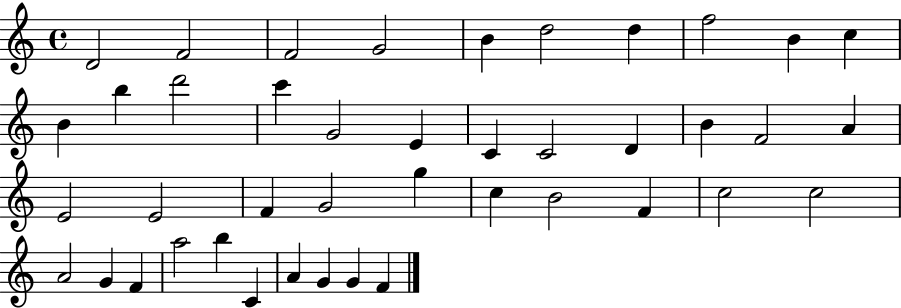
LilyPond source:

{
  \clef treble
  \time 4/4
  \defaultTimeSignature
  \key c \major
  d'2 f'2 | f'2 g'2 | b'4 d''2 d''4 | f''2 b'4 c''4 | \break b'4 b''4 d'''2 | c'''4 g'2 e'4 | c'4 c'2 d'4 | b'4 f'2 a'4 | \break e'2 e'2 | f'4 g'2 g''4 | c''4 b'2 f'4 | c''2 c''2 | \break a'2 g'4 f'4 | a''2 b''4 c'4 | a'4 g'4 g'4 f'4 | \bar "|."
}